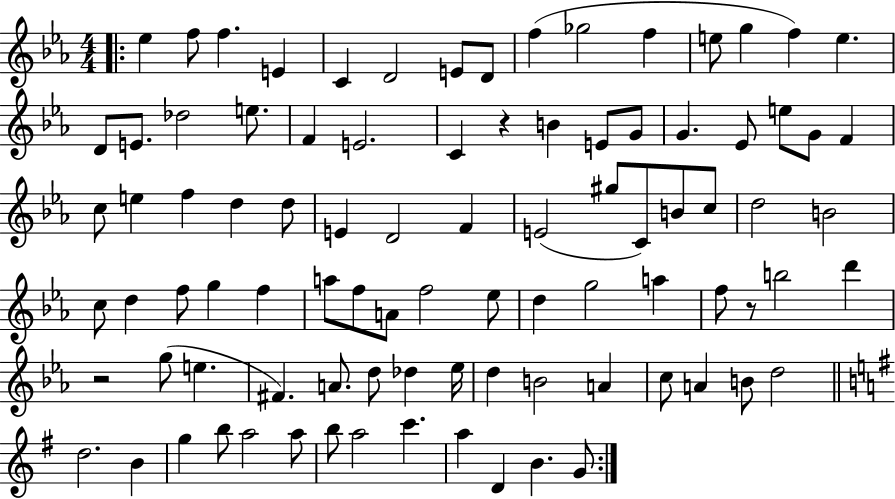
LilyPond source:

{
  \clef treble
  \numericTimeSignature
  \time 4/4
  \key ees \major
  \repeat volta 2 { \bar ".|:" ees''4 f''8 f''4. e'4 | c'4 d'2 e'8 d'8 | f''4( ges''2 f''4 | e''8 g''4 f''4) e''4. | \break d'8 e'8. des''2 e''8. | f'4 e'2. | c'4 r4 b'4 e'8 g'8 | g'4. ees'8 e''8 g'8 f'4 | \break c''8 e''4 f''4 d''4 d''8 | e'4 d'2 f'4 | e'2( gis''8 c'8) b'8 c''8 | d''2 b'2 | \break c''8 d''4 f''8 g''4 f''4 | a''8 f''8 a'8 f''2 ees''8 | d''4 g''2 a''4 | f''8 r8 b''2 d'''4 | \break r2 g''8( e''4. | fis'4.) a'8. d''8 des''4 ees''16 | d''4 b'2 a'4 | c''8 a'4 b'8 d''2 | \break \bar "||" \break \key e \minor d''2. b'4 | g''4 b''8 a''2 a''8 | b''8 a''2 c'''4. | a''4 d'4 b'4. g'8 | \break }
}